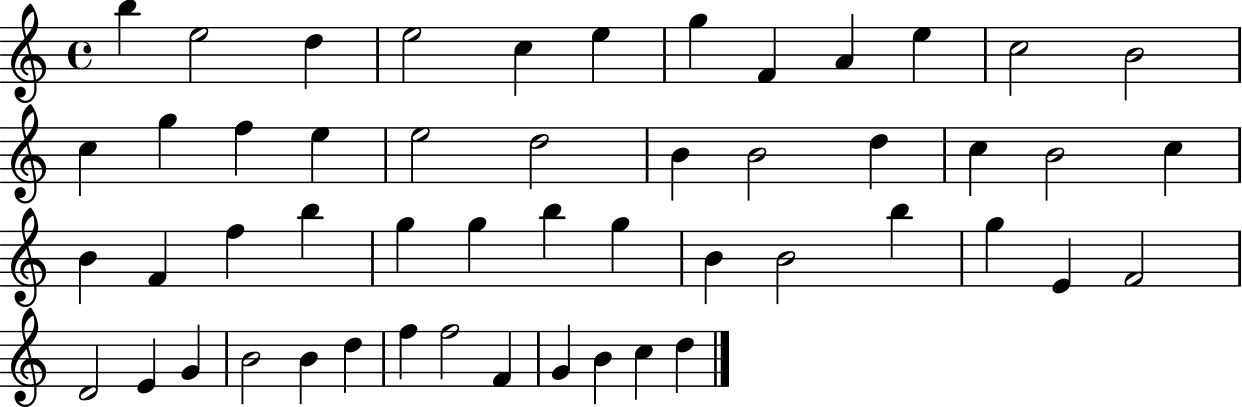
B5/q E5/h D5/q E5/h C5/q E5/q G5/q F4/q A4/q E5/q C5/h B4/h C5/q G5/q F5/q E5/q E5/h D5/h B4/q B4/h D5/q C5/q B4/h C5/q B4/q F4/q F5/q B5/q G5/q G5/q B5/q G5/q B4/q B4/h B5/q G5/q E4/q F4/h D4/h E4/q G4/q B4/h B4/q D5/q F5/q F5/h F4/q G4/q B4/q C5/q D5/q